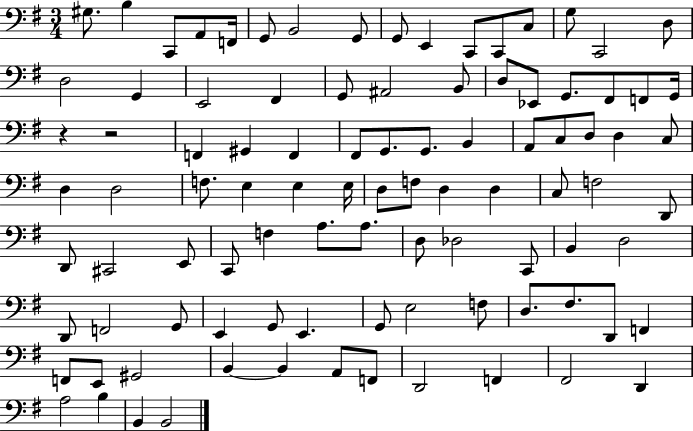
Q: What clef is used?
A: bass